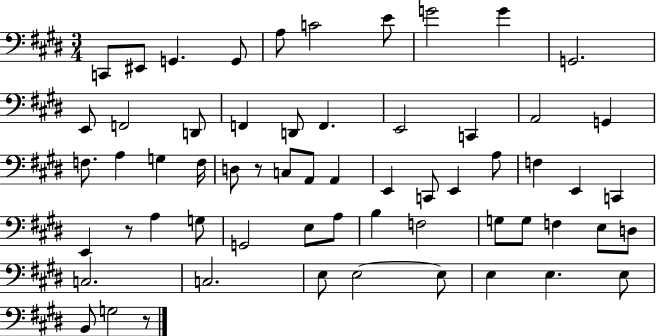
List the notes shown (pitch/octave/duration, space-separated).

C2/e E#2/e G2/q. G2/e A3/e C4/h E4/e G4/h G4/q G2/h. E2/e F2/h D2/e F2/q D2/e F2/q. E2/h C2/q A2/h G2/q F3/e. A3/q G3/q F3/s D3/e R/e C3/e A2/e A2/q E2/q C2/e E2/q A3/e F3/q E2/q C2/q E2/q R/e A3/q G3/e G2/h E3/e A3/e B3/q F3/h G3/e G3/e F3/q E3/e D3/e C3/h. C3/h. E3/e E3/h E3/e E3/q E3/q. E3/e B2/e G3/h R/e